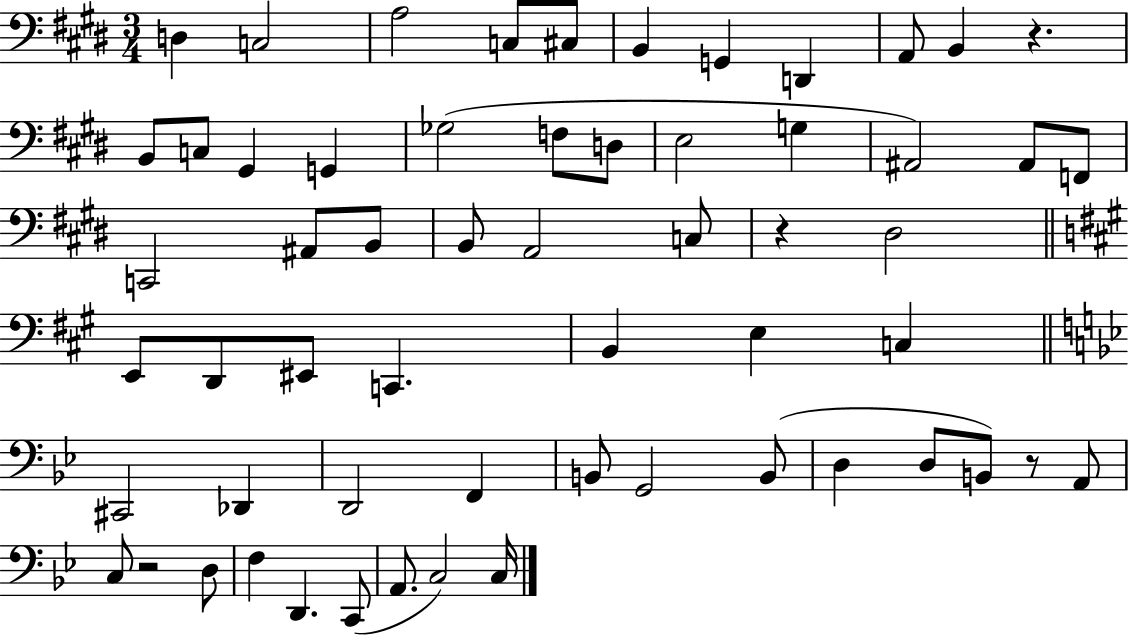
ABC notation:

X:1
T:
M:3/4
L:1/8
K:E clef=bass
=D,2 =C,4 | A,4 =C, ^C, | B,,2 =G,,2 =D,,2 | A,, B,,2 z3 |
B,, =C, G,,2 =G,,2 | (_G,4 =F, =D, | E,4 =G,2 | ^A,,4) ^A,, =F,, |
=C,,4 ^A,, B,, | B,, A,,4 =C, | z2 D,4 ||
K:A clef=bass
E,, D,, ^E,, =C,,3 | B,,2 E,2 =C,2 ||
K:Gm clef=bass
^C,,4 _D,,2 | D,,4 F,,2 | =B,, G,,4 (=B,, | D,2 D, =B,,) z A,, |
C, z4 D, | F,2 D,,3 (C,, | A,,3/2 C,4) C,/2 |]